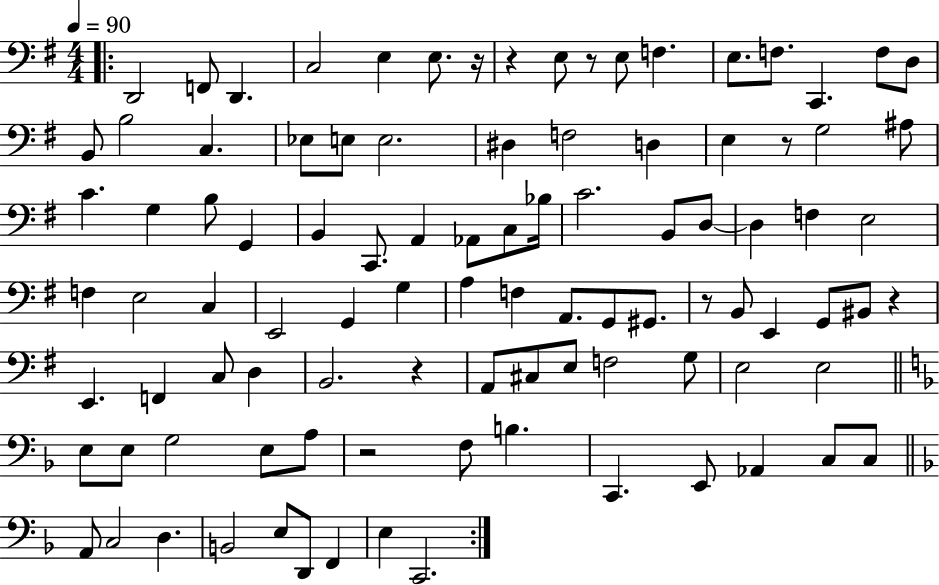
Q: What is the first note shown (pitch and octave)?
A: D2